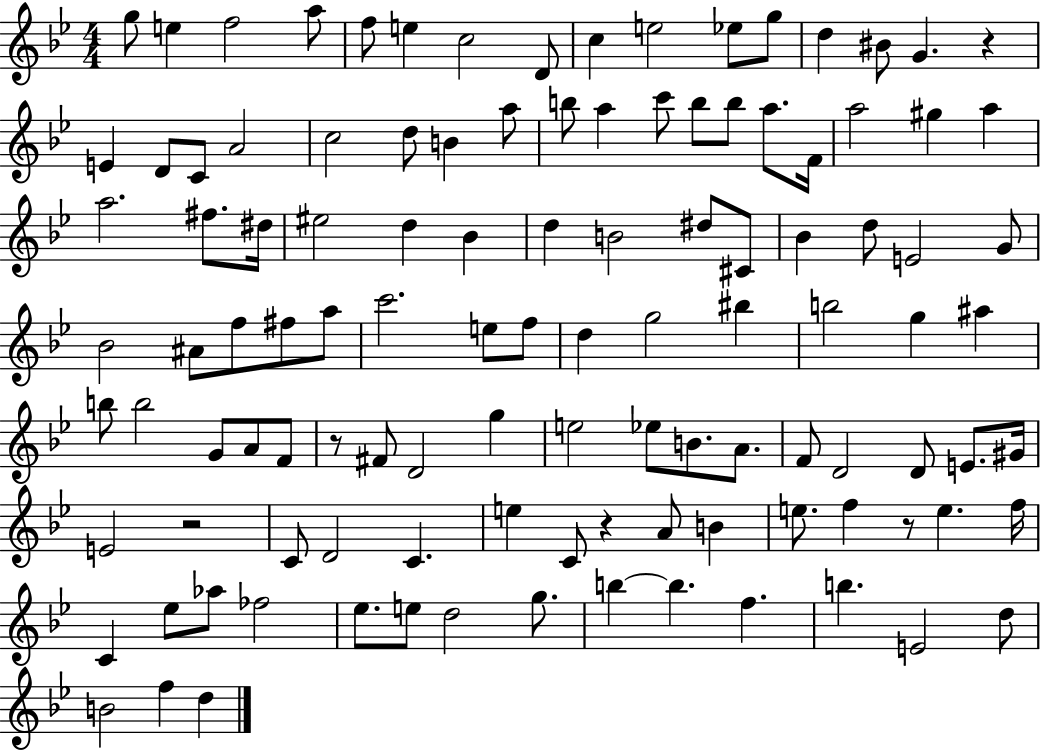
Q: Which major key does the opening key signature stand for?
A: Bb major